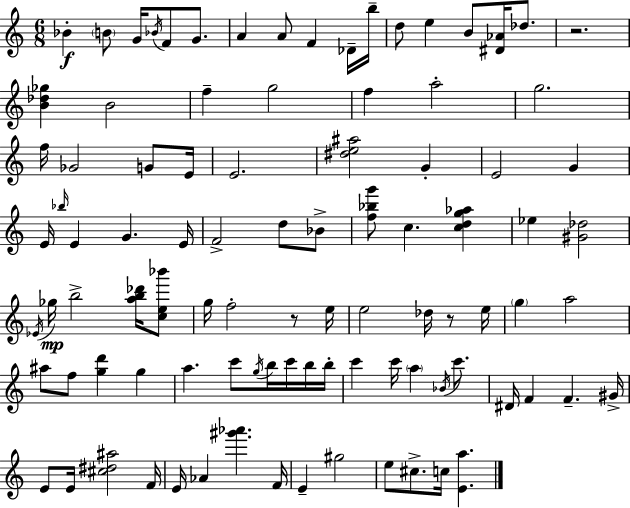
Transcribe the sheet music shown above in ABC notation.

X:1
T:
M:6/8
L:1/8
K:Am
!f!._B2 =B G/2 {/_B/2} F G3/2 | A2 A F2 !tenuto!_D/2 !tenuto!b/2 | d e2 B [^D_A]/2 _d3/2 | z6 |
[B_d_g]2 B4 | !tenuto!f2 g4 | f2 .a4 | g6 |
f/2 _G4 =G E/2 | E6 | [^de^a]4 .G2 | E4 G2 |
E/2 {_b/2} E2 G3 E/2 | !accent!F4 d !accent!_B | [f_bg'] c3 [cdg_a]2 | _e2 [^G_d]4 |
{/_E/2} !mp!_g/2 !accent!b4 [ab_d']/2 [c=e_b'] | g/2 .f4 z e/2 | e4 _d/2 z e/2 | g2 a4 |
^a f [gd']2 g2 | a3 c' {/g/2} b/2 c'/2 b/2 .b/2 | c'2 c'/2 a2 {/_B/2} c'3/2 | ^D/2 F2 !tenuto!F3 !accent!^G/2 |
E E/2 [^c^d^a]4 F/2 | E/2 _A2 [^g'_a']3 F/2 | !tenuto!E2 ^g4 | e !accent!^c3/2 =c/2 [Ea]3 |]